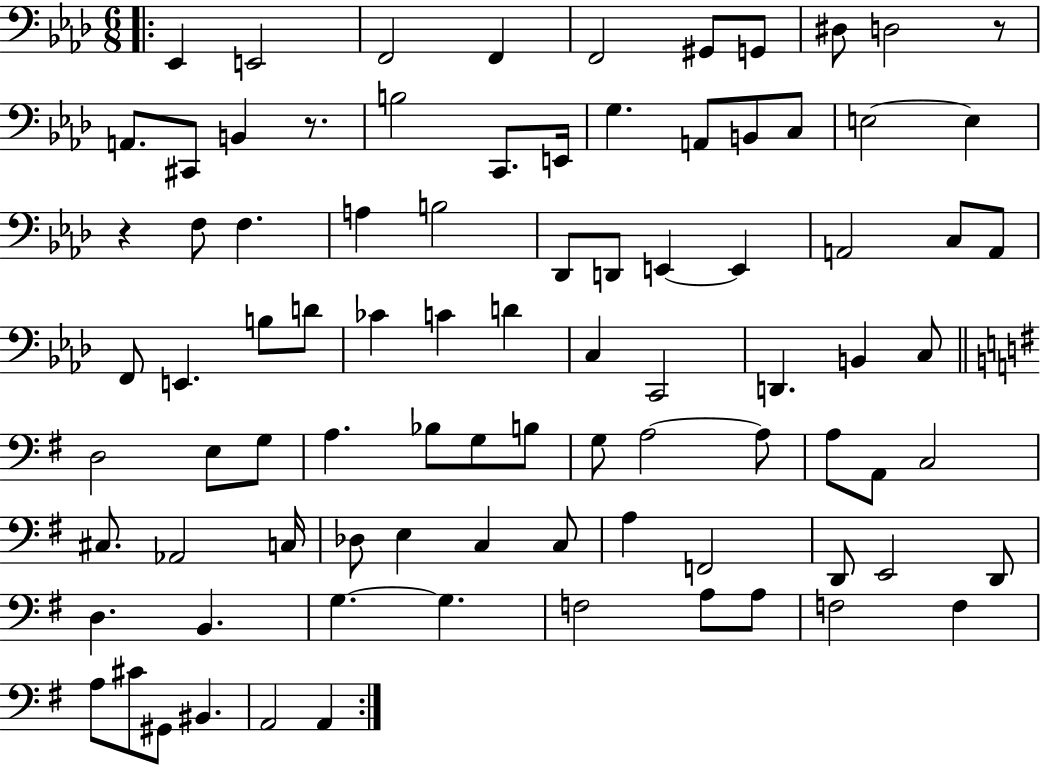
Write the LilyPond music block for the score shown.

{
  \clef bass
  \numericTimeSignature
  \time 6/8
  \key aes \major
  \repeat volta 2 { \bar ".|:" ees,4 e,2 | f,2 f,4 | f,2 gis,8 g,8 | dis8 d2 r8 | \break a,8. cis,8 b,4 r8. | b2 c,8. e,16 | g4. a,8 b,8 c8 | e2~ e4 | \break r4 f8 f4. | a4 b2 | des,8 d,8 e,4~ e,4 | a,2 c8 a,8 | \break f,8 e,4. b8 d'8 | ces'4 c'4 d'4 | c4 c,2 | d,4. b,4 c8 | \break \bar "||" \break \key g \major d2 e8 g8 | a4. bes8 g8 b8 | g8 a2~ a8 | a8 a,8 c2 | \break cis8. aes,2 c16 | des8 e4 c4 c8 | a4 f,2 | d,8 e,2 d,8 | \break d4. b,4. | g4.~ g4. | f2 a8 a8 | f2 f4 | \break a8 cis'8 gis,8 bis,4. | a,2 a,4 | }
}